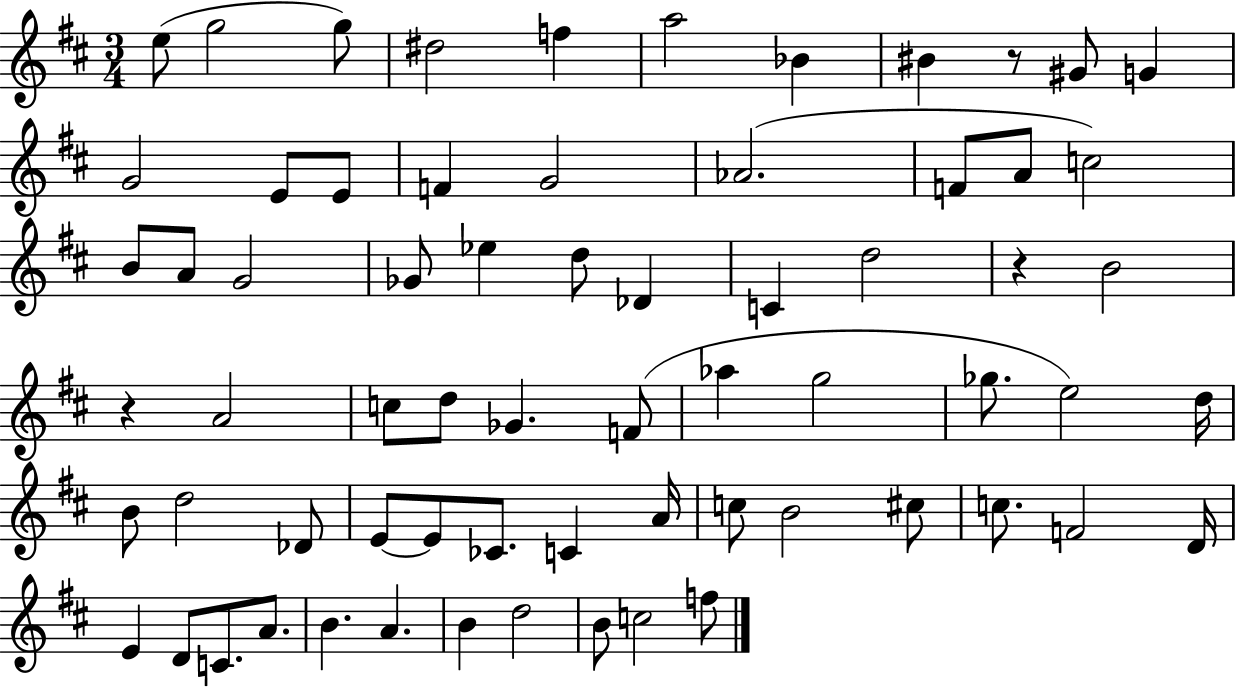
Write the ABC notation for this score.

X:1
T:
M:3/4
L:1/8
K:D
(e g4 g) | ^d4 =f2 | a4 _B2 | ^B2 z ^G =G2 |
G4 E E | =F2 G4 | (_A6 | =F A =c4) |
B A G4 | _G _e2 d _D2 | =C2 d4 | z2 B4 |
z2 A4 | =c d _G3 (=F | _a2 g4 | _g3/2 e4) d/2 |
B d4 _D | E- E _C3/2 =C2 A/2 | =c B4 ^c | =c3/2 =F4 D/2 |
E2 D =C3/2 A3/2 | B3 A3 | B2 d4 | B =c4 =f |]